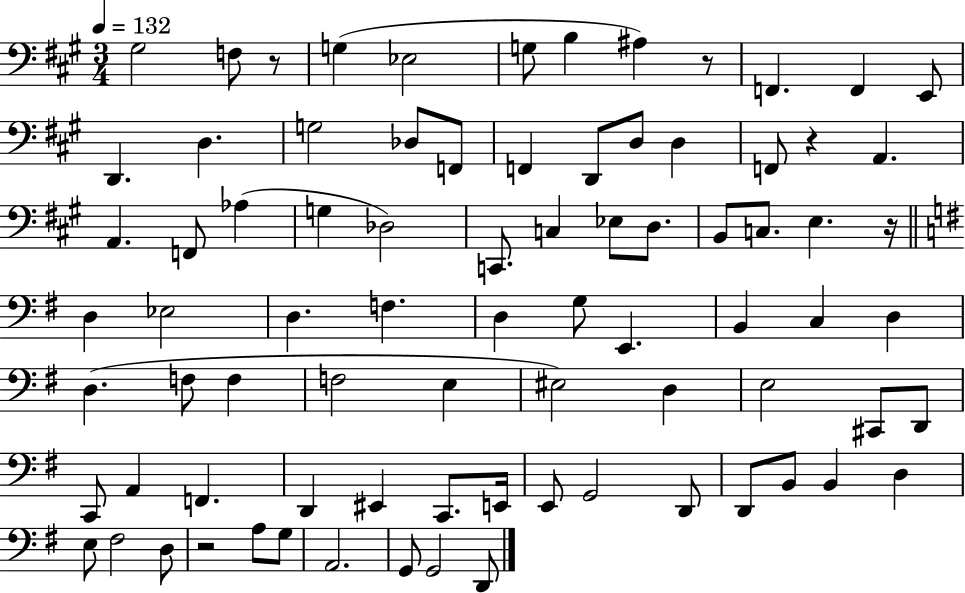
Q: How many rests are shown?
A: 5